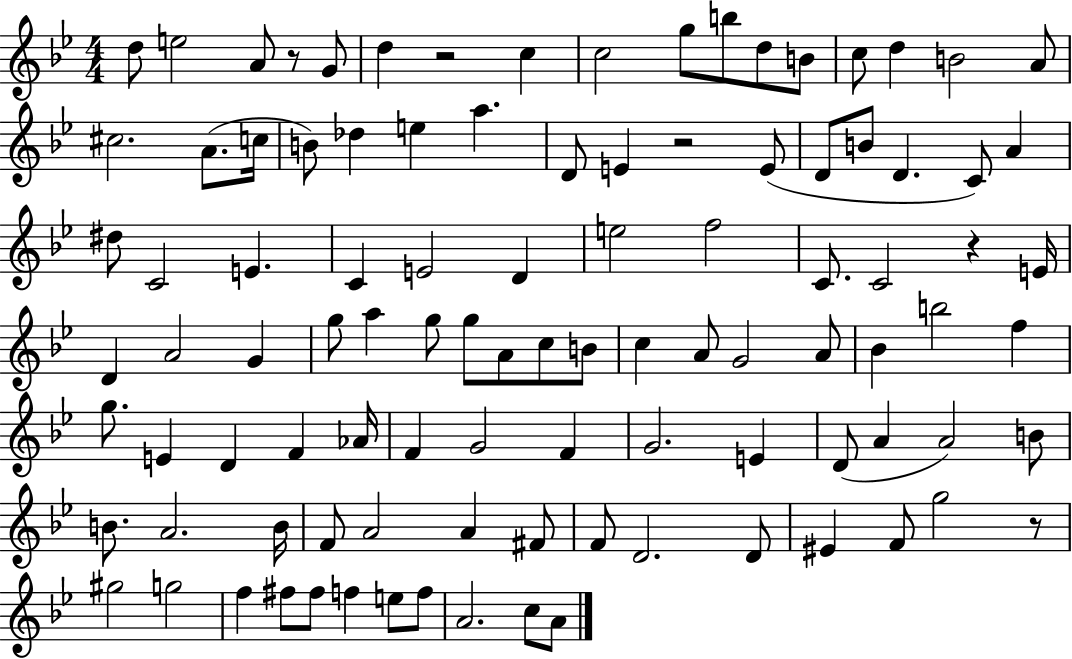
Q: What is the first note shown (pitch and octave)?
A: D5